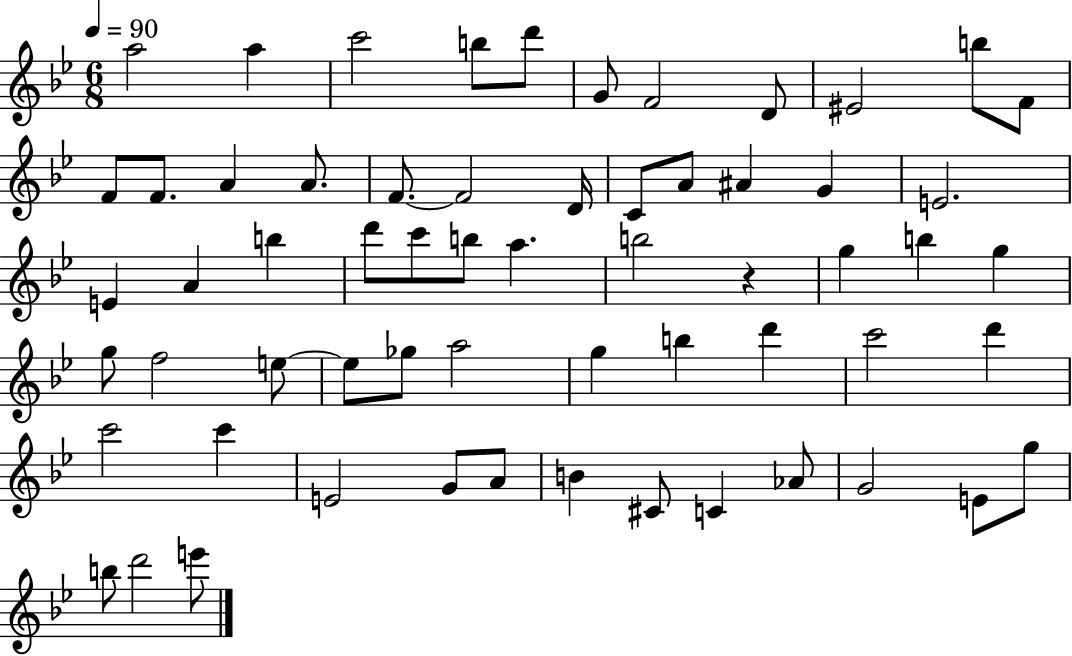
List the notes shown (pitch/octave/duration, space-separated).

A5/h A5/q C6/h B5/e D6/e G4/e F4/h D4/e E#4/h B5/e F4/e F4/e F4/e. A4/q A4/e. F4/e. F4/h D4/s C4/e A4/e A#4/q G4/q E4/h. E4/q A4/q B5/q D6/e C6/e B5/e A5/q. B5/h R/q G5/q B5/q G5/q G5/e F5/h E5/e E5/e Gb5/e A5/h G5/q B5/q D6/q C6/h D6/q C6/h C6/q E4/h G4/e A4/e B4/q C#4/e C4/q Ab4/e G4/h E4/e G5/e B5/e D6/h E6/e